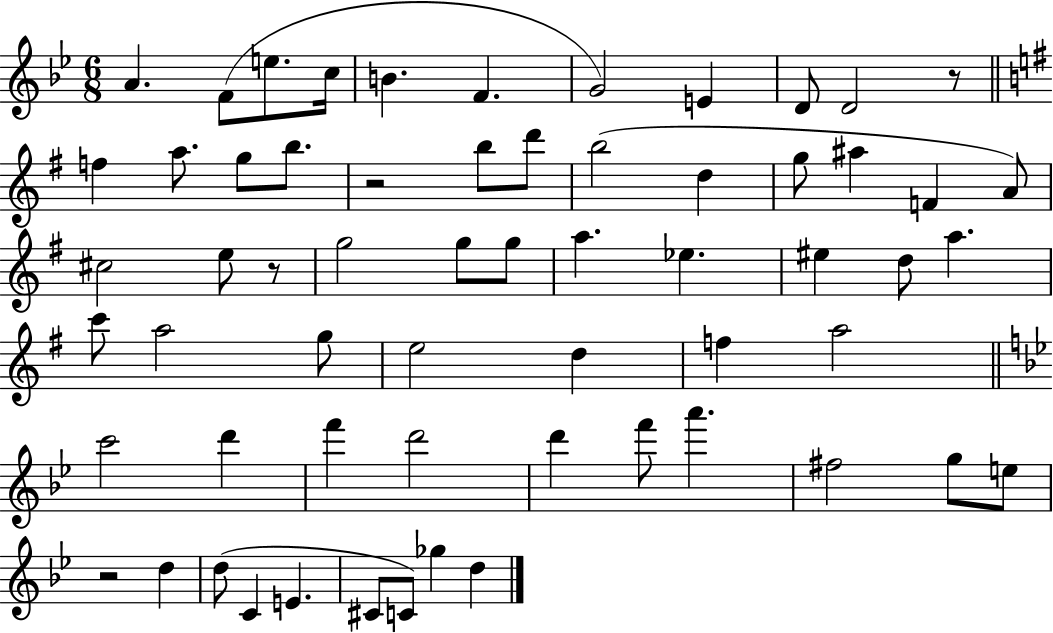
{
  \clef treble
  \numericTimeSignature
  \time 6/8
  \key bes \major
  a'4. f'8( e''8. c''16 | b'4. f'4. | g'2) e'4 | d'8 d'2 r8 | \break \bar "||" \break \key g \major f''4 a''8. g''8 b''8. | r2 b''8 d'''8 | b''2( d''4 | g''8 ais''4 f'4 a'8) | \break cis''2 e''8 r8 | g''2 g''8 g''8 | a''4. ees''4. | eis''4 d''8 a''4. | \break c'''8 a''2 g''8 | e''2 d''4 | f''4 a''2 | \bar "||" \break \key g \minor c'''2 d'''4 | f'''4 d'''2 | d'''4 f'''8 a'''4. | fis''2 g''8 e''8 | \break r2 d''4 | d''8( c'4 e'4. | cis'8 c'8) ges''4 d''4 | \bar "|."
}